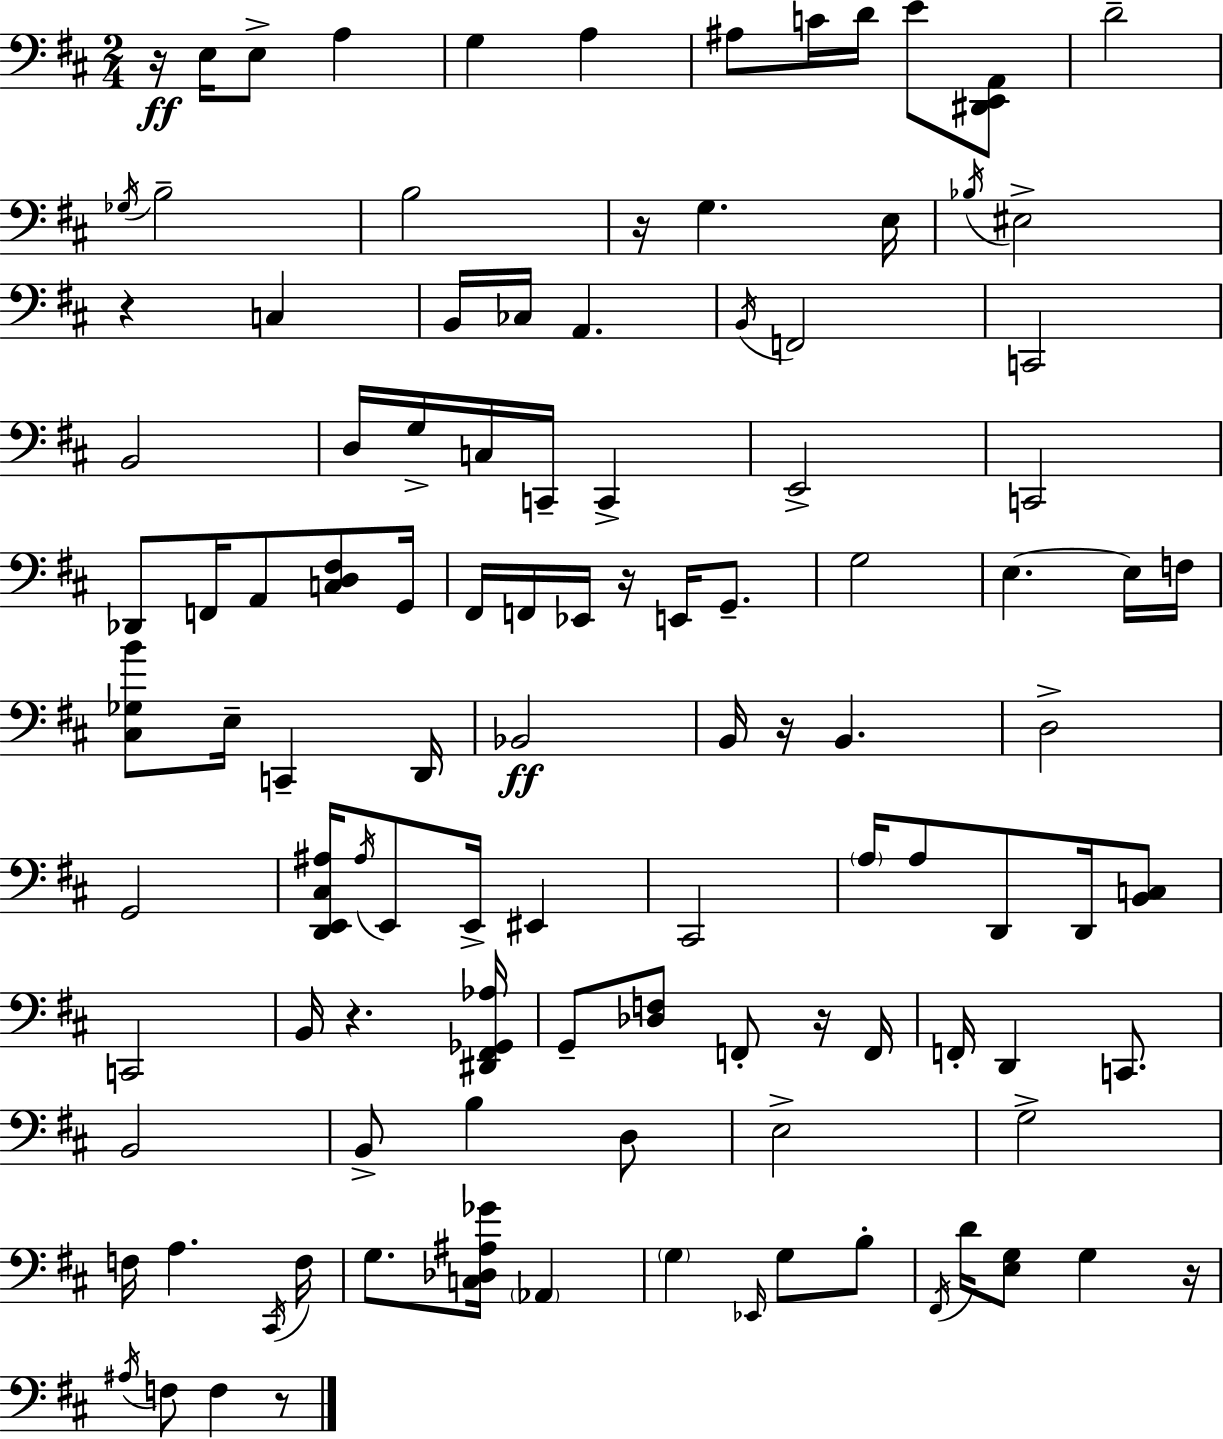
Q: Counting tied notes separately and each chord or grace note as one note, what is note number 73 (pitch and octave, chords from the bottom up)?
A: F2